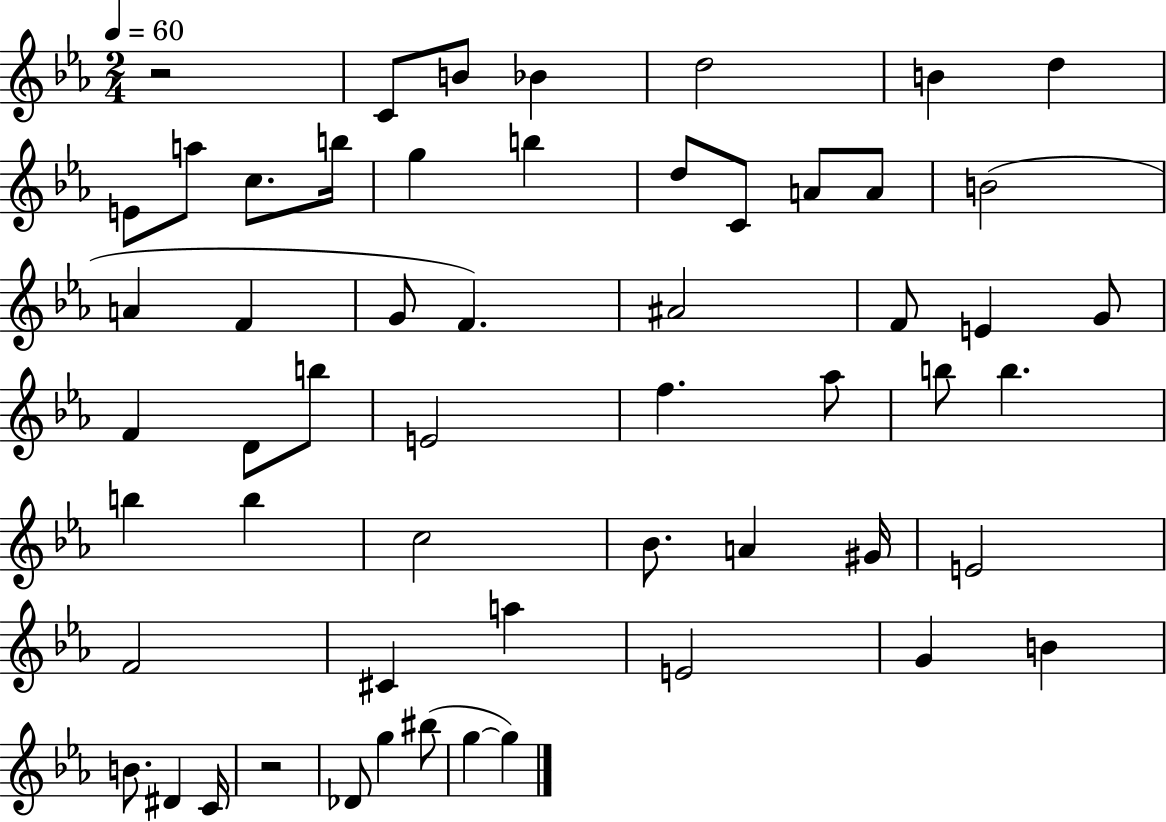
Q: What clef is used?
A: treble